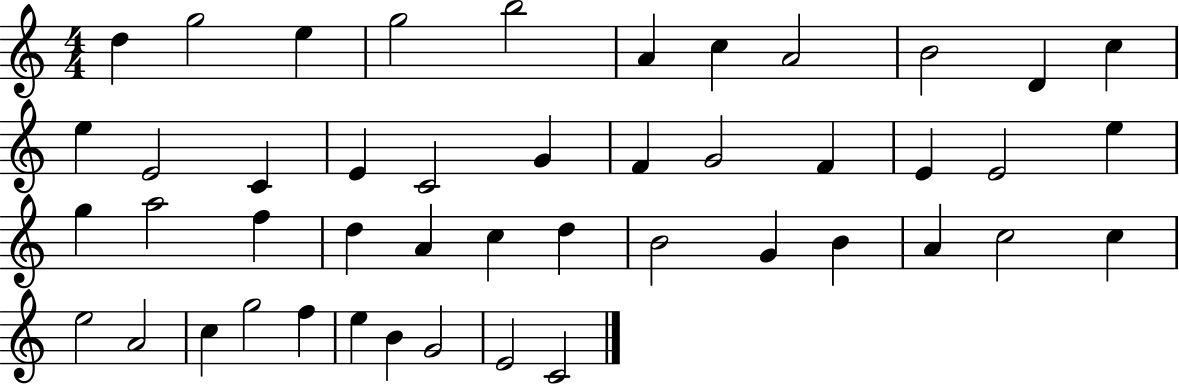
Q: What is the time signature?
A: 4/4